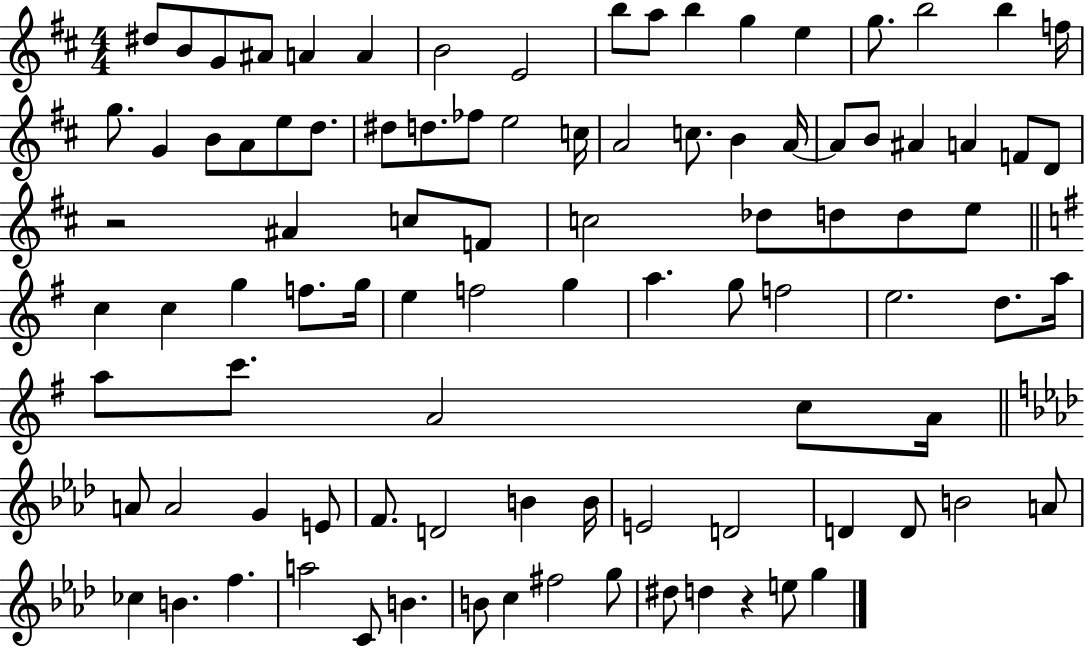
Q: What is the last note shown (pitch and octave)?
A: G5